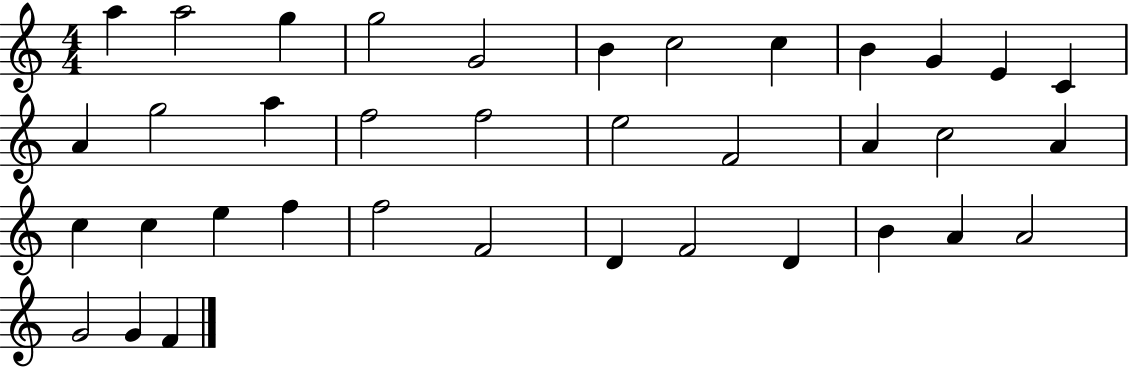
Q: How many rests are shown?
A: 0